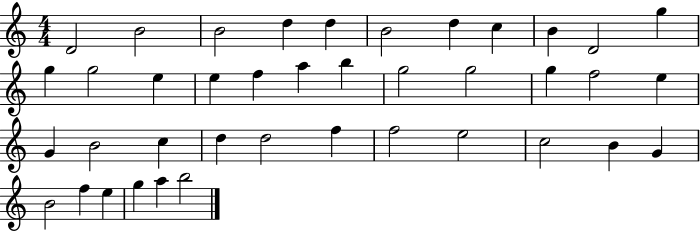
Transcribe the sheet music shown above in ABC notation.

X:1
T:
M:4/4
L:1/8
K:C
D4 B4 | B4 d2 d2 | B4 d2 c2 | B2 D4 g2 |
g2 g4 e2 | e2 f2 a2 b2 | g4 g4 | g2 f4 e2 |
G2 B4 c2 | d2 d4 f2 | f4 e4 | c4 B2 G2 |
B4 f2 e2 | g2 a2 b4 |]